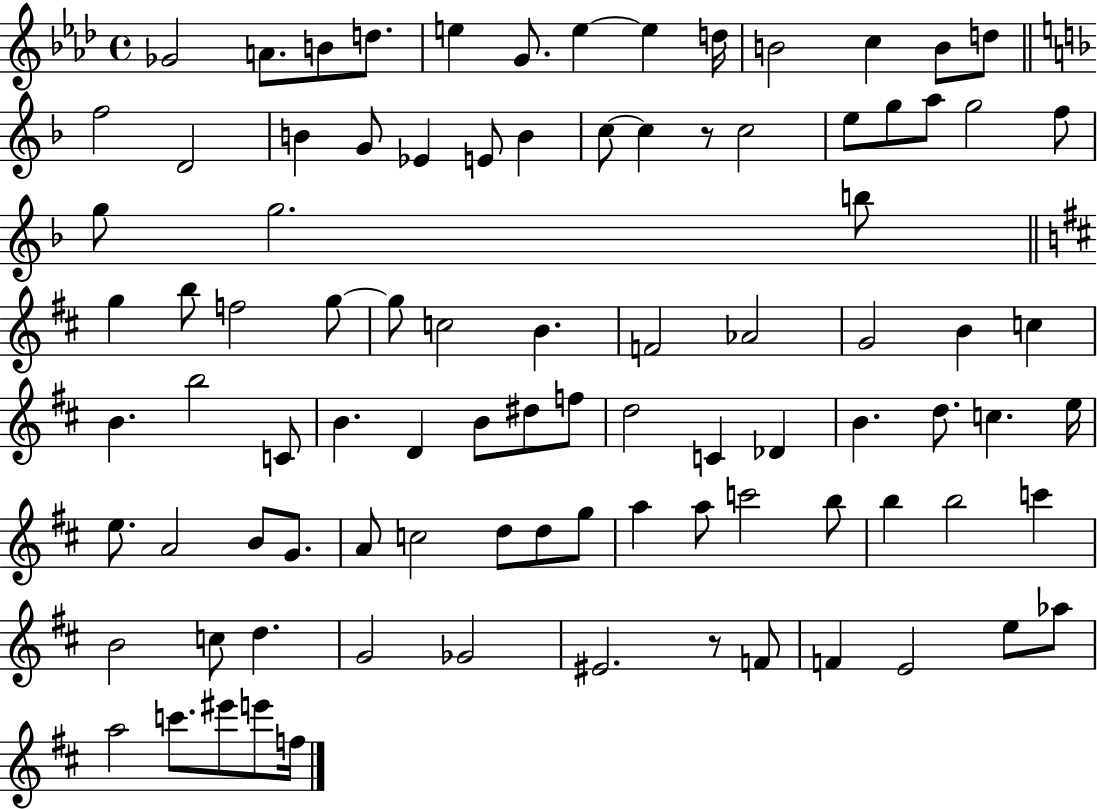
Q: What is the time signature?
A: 4/4